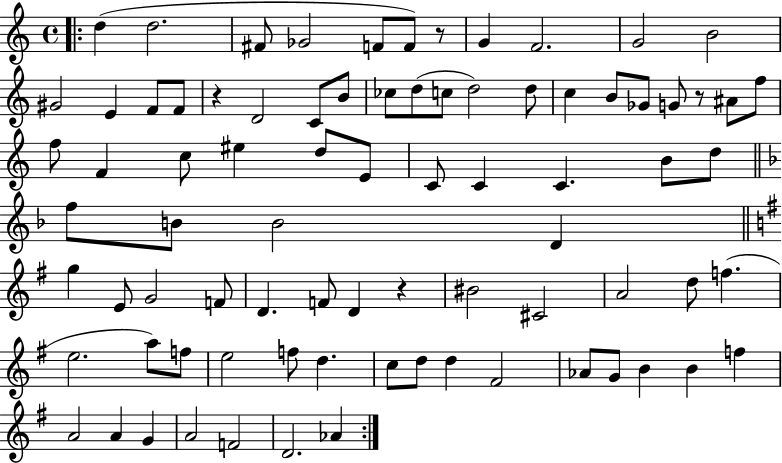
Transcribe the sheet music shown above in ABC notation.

X:1
T:
M:C
L:1/8
K:C
|: (d2 d6 | ^F _G4 =F =F) z | G2 F6 | G4 B4 |
^G4 E2 F F | z2 D4 C B | _c (d =c d4) d | c2 B _G =G z ^A f |
f F2 c ^e2 d =E | C C2 C3 B d ||
K:F
f =B =B4 D2 ||
K:G
g2 E G4 =F | D3 =F D2 z2 | ^B4 ^C4 | A4 d (=f3 |
e6 a) =f | e4 =f d3 | c d d2 F4 | _A G B2 B2 =f2 |
A4 A2 G2 | A4 =F4 | D6 _A2 :|